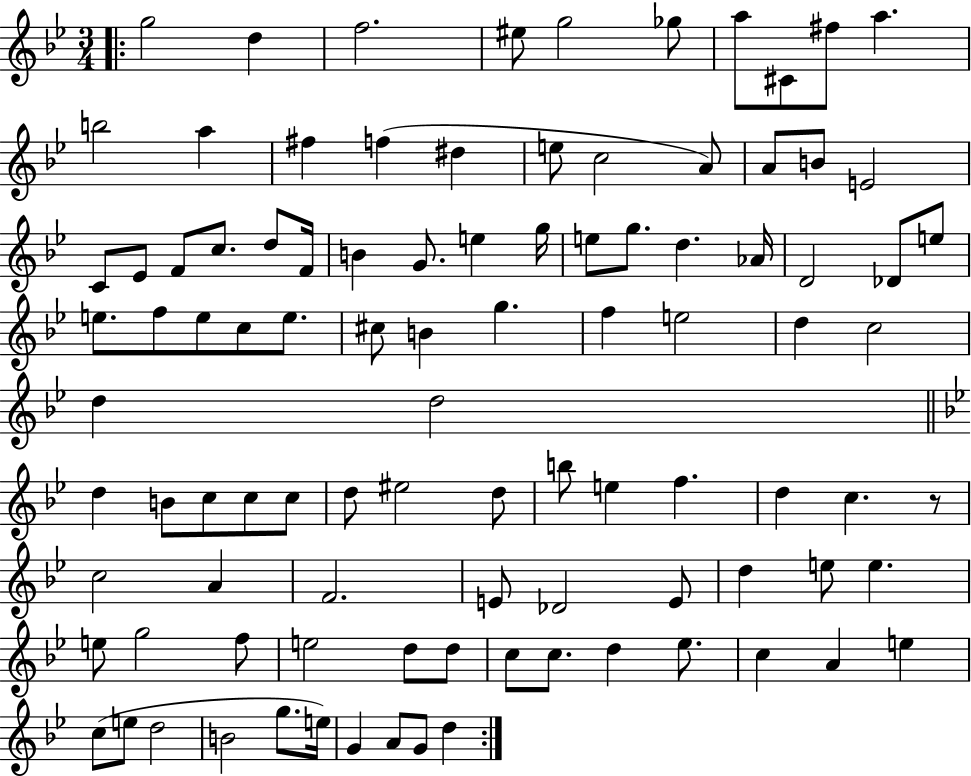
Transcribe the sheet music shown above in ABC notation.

X:1
T:
M:3/4
L:1/8
K:Bb
|: g4 d2 | f6 | ^e g4 _g | a ^C ^f a3 |
=b4 a2 | ^f2 (=f2 ^d2 | =e c4 A) | A =B =E4 |
C E F c3/2 d F/2 | =B2 G3/2 =e2 g/2 | =e g3/2 d3 _A/2 | D4 _D =e |
=e3/2 f =e c =e3/2 | ^c =B2 g3 | f2 =e4 | d2 c4 |
d2 d4 ||
K:Gm
d2 =B c c c | d ^e4 d | =b =e2 f3 | d2 c3 z |
c4 A2 | F6 | =E _D4 =E | d2 =e =e3 |
=e g4 f | =e4 d d | c c3/2 d2 e3/2 | c2 A2 =e2 |
(c =e d4 | =B4 g3/2 =e/2) | G2 A G d2 :|